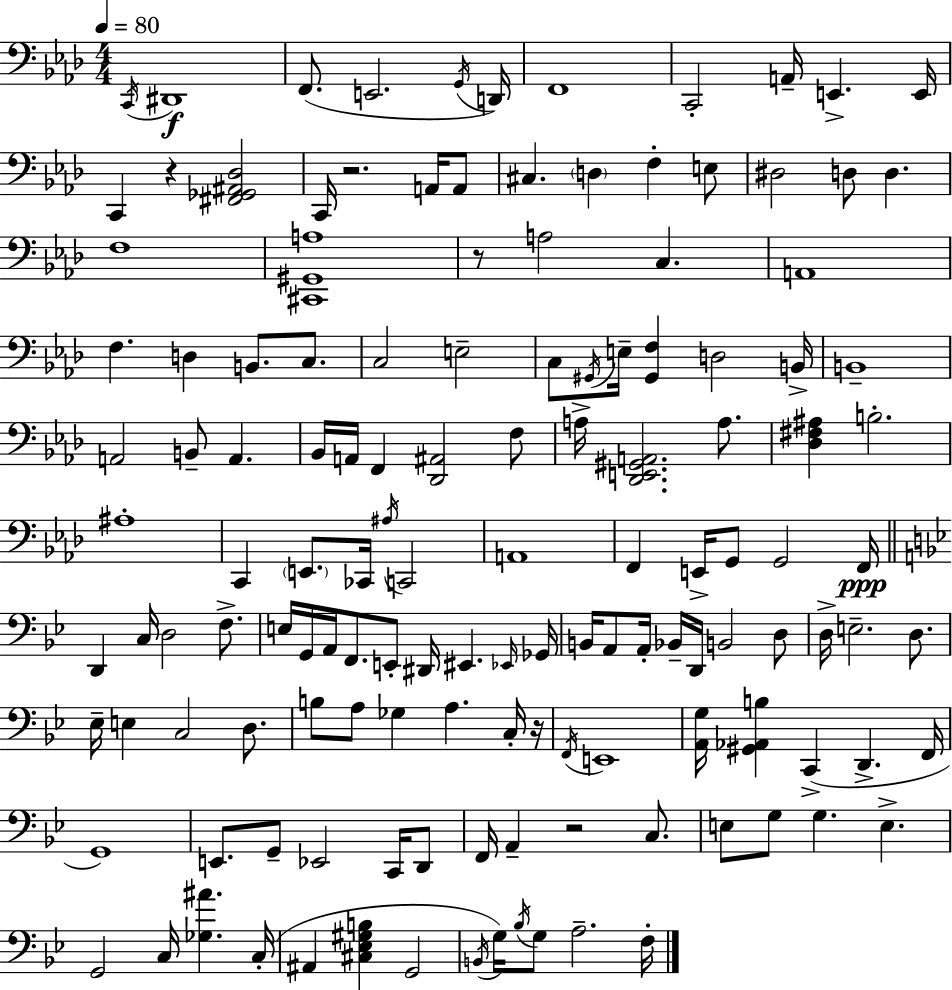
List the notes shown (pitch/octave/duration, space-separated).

{C2/s} D#2/w F2/e. E2/h. {G2/s} D2/s F2/w C2/h A2/s E2/q. E2/s C2/q R/q [F#2,Gb2,A#2,Db3]/h C2/s R/h. A2/s A2/e C#3/q. D3/q F3/q E3/e D#3/h D3/e D3/q. F3/w [C#2,G#2,A3]/w R/e A3/h C3/q. A2/w F3/q. D3/q B2/e. C3/e. C3/h E3/h C3/e {G#2/s} E3/s [G#2,F3]/q D3/h B2/s B2/w A2/h B2/e A2/q. Bb2/s A2/s F2/q [Db2,A#2]/h F3/e A3/s [Db2,E2,G#2,A2]/h. A3/e. [Db3,F#3,A#3]/q B3/h. A#3/w C2/q E2/e. Cb2/s {A#3/s} C2/h A2/w F2/q E2/s G2/e G2/h F2/s D2/q C3/s D3/h F3/e. E3/s G2/s A2/s F2/e. E2/e D#2/s E#2/q. {Eb2/s} Gb2/s B2/s A2/e A2/s Bb2/s D2/s B2/h D3/e D3/s E3/h. D3/e. Eb3/s E3/q C3/h D3/e. B3/e A3/e Gb3/q A3/q. C3/s R/s {F2/s} E2/w [A2,G3]/s [G#2,Ab2,B3]/q C2/q D2/q. F2/s G2/w E2/e. G2/e Eb2/h C2/s D2/e F2/s A2/q R/h C3/e. E3/e G3/e G3/q. E3/q. G2/h C3/s [Gb3,A#4]/q. C3/s A#2/q [C#3,Eb3,G#3,B3]/q G2/h {B2/s} G3/s {Bb3/s} G3/e A3/h. F3/s